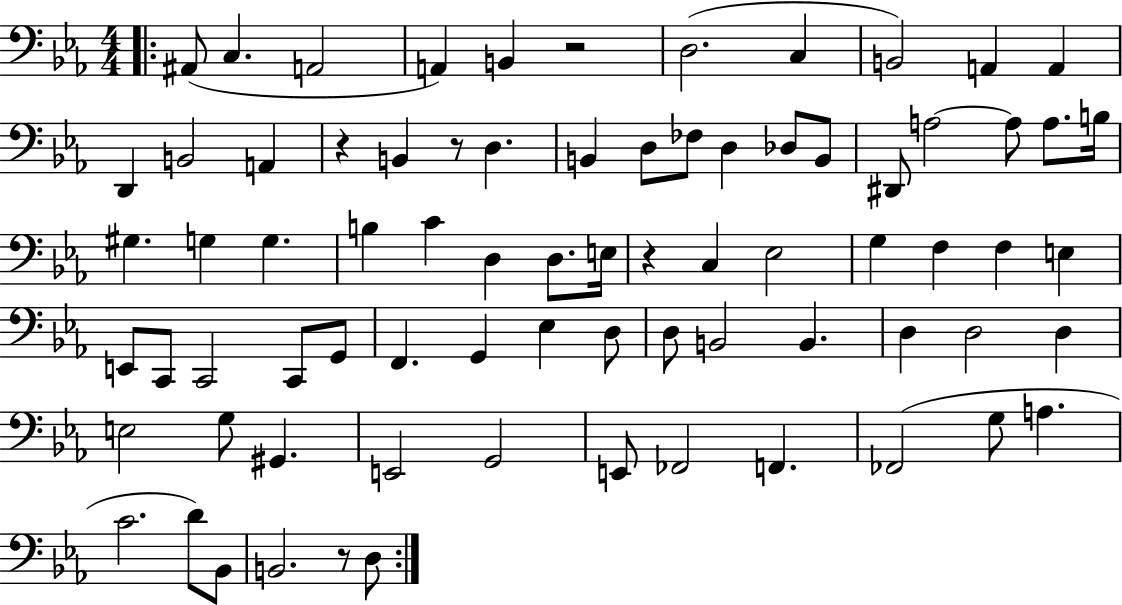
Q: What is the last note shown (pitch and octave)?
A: D3